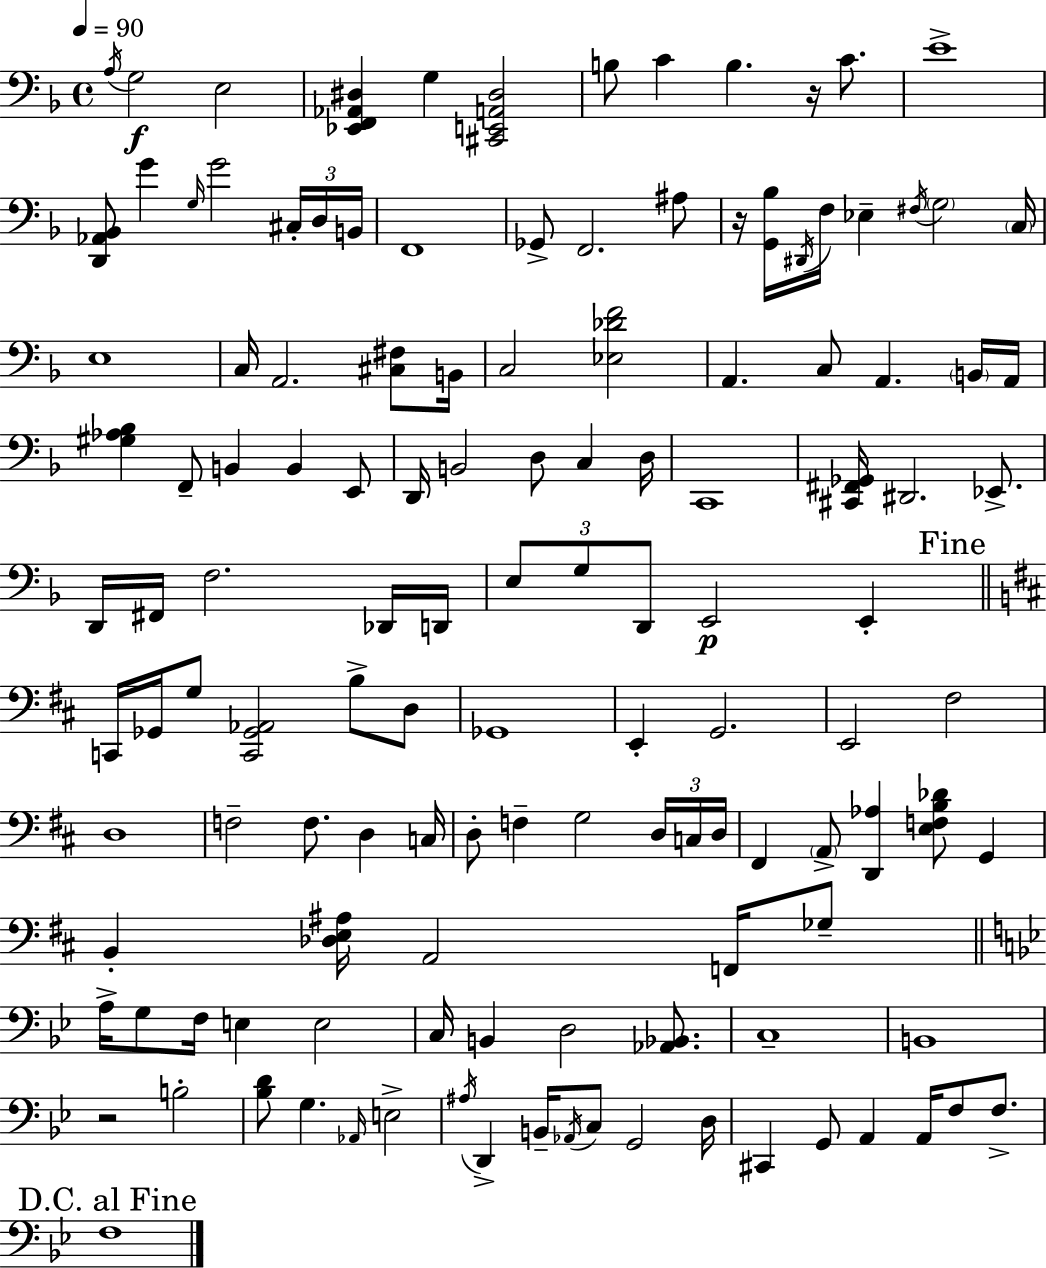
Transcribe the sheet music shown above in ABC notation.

X:1
T:
M:C
L:1/8
Q:1/4=90
K:Dm clef=bass
{/A,/2} !f!G,4 E,4 | [_E,,F,,_A,,^D,]2 G,2 [^C,,=E,,=A,,^D,]4 | =B, C2 =B,3 z/2 C3/2 | !accent!E8 |
[D,,_A,,B,,] G2 {G,/2} G4 (3.^C,/2 D,/2 =B,,/2 | F,,8 | !accent!_G,, F,,6 ^A, | z/2 [G,,B,]/2 {/^D,,/2} F,/2 !tenuto!_E,2 {/^F,/2} G,4 C,/2 |
E,8 | C,/2 A,,6 [^C,^F,] =B,,/2 | C,4 [_E,_DF]4 | A,,3 C, A,,3 =B,,/2 A,,/2 |
[^G,_A,B,]2 !tenuto!F,, =B,,2 =B,,2 E,, | D,,/2 =B,,4 D, C,2 D,/2 | C,,8 | [^C,,^F,,_G,,]/2 ^D,,6 !accent!_E,,3/2 |
D,,/2 ^F,,/2 =F,6 _D,,/2 =D,,/2 | (3E, G, D,, !p!E,,4 .E,,2 "^Fine"||
K:Bm clef=bass
=C,,/2 _G,,/2 =G, [=C,,_G,,_A,,]4 !accent!B, D, | _G,,8 | .E,,2 G,,6 | E,,4 F,4 |
D,8 | !tenuto!=F,4 =F,3/2 D,2 =C,/2 | .D, !tenuto!=F,2 G,4 (3D,/2 =C,/2 D,/2 | F,,2 !accent!A,, [D,,_A,]2 [E,=F,B,_D] G,,2 |
.B,,2 [_D,E,^A,]/2 =A,,4 =F,,/2 !tenuto!_G, ||
K:Bb clef=bass
!accent!A,/2 G, F,/2 =E,2 =E,4 | C,/2 =B,,2 D,4 [_A,,_B,,]3/2 | !tenuto!C,8 | =B,,8 |
z4 .=B,4 | [B,D] G,3 {_A,,/2} !accent!=E,4 | {/^A,/2} !accent!D,,2 !tenuto!=B,,/2 {/_A,,/2} C, G,,4 D,/2 | ^C,,2 G,, A,,2 A,,/2 F, !accent!F,3/2 |
F,8 "^D.C. al Fine"|]